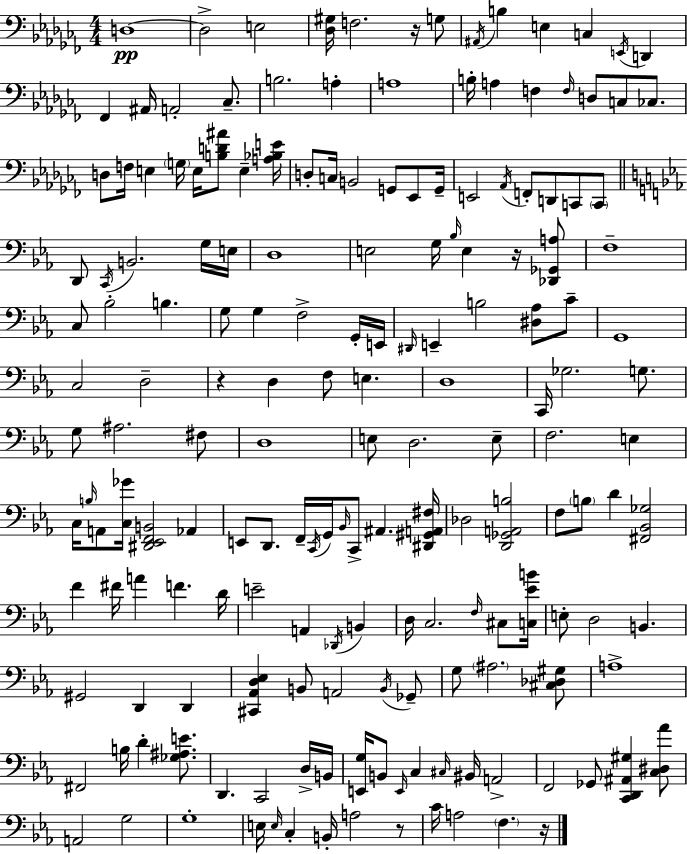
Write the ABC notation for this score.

X:1
T:
M:4/4
L:1/8
K:Abm clef=bass
!pp!=D,8- | !accent!=D,4 =E,4 | [D,^G,]/2 =F,6 z/2 =G, | {/^A,,/2} =B,2 =E,2 =C,2 {/=E,,/2} =D,,2 |
F,,2 ^A,,/2 .=A,,4 !tenuto!C,3/2 | =B,6 .=A,2 | =A,8 | .=B,/2 =A,2 =F,2 {=F,/2} =D, =C, _C,3/2 |
=D, =F,/2 =E,2 =G,/2 =E,/2 [=B,=D^A] !tenuto!=E,2 [=A,_B,=E]/2 | .=D, =C,/2 =B,,4 =G,, E,, !tenuto!=G,,/2 | =E,,4 {/A,,/2} .=F,, =D,, =C,, =C,, ||
K:Cm clef=bass
D,, {/C,,/2} =B,,6 G,/2 =E,/2 | D,8 | =E,4 G,/2 {B,/2} =E,2 z/2 [_D,,_G,,=A,] | !tenuto!F,8 |
C, .B,4 =B,3 | G, G,2 !accent!F,4 .G,,/2 =E,,/2 | {^D,,/2} !tenuto!=E,,2 =B,4 [^D,A,] !tenuto!C | G,,8 |
C,4 !tenuto!D,4 | z2 D,2 F, =E,3 | D,8 | C,,/2 _G,6 =G,3/2 |
G, ^A,6 ^F, | D,8 | =E, D,6 !tenuto!=E, | F,6 =E,2 |
C,/2 {=B,/2} =A,, [C,_G]/2 [^D,,E,,F,,=B,,]4 _A,,2 | =E,, D,,3/2 !tenuto!F,,/2 {/C,,/2} G,,/2 {B,,/2} !accent!C,, ^A,,3 [^D,,^G,,=A,,^F,]/2 | _D,4 [=D,,_G,,=A,,=B,]4 | F, =B, D2 [^F,,_B,,_G,]4 |
F2 ^F/2 =A2 =F3 D/2 | !tenuto!=E4 =A,,2 {/_D,,/2} =B,,2 | D,/2 C,6 {F,/2} ^C, [=C,E=B]/2 | .=E, D,4 =B,,3 |
^G,,4 D,,2 D,,2 | [^C,,A,,D,E,]2 =B,, =A,,4 {/=B,,/2} !tenuto!_G,, | G, ^A,6 [^C,_D,^G,] | !accent!=A,8 |
^F,,4 =B,/2 .D2 [_G,^A,=E]3/2 | D,,3 C,,4 !accent!D,/2 =B,,/2 | [=E,,G,]/2 =B,, {=E,,/2} C,2 {^C,/2} ^B,,/2 !accent!=A,,4 | F,,4 _G,, [C,,D,,^A,,^G,]2 [C,^D,_A] |
=A,,4 G,4 | .G,8 | =E,/2 {=E,/2} .C,2 .=B,,/2 =A,4 z | C/2 =A,4 F,3 z/2 |]